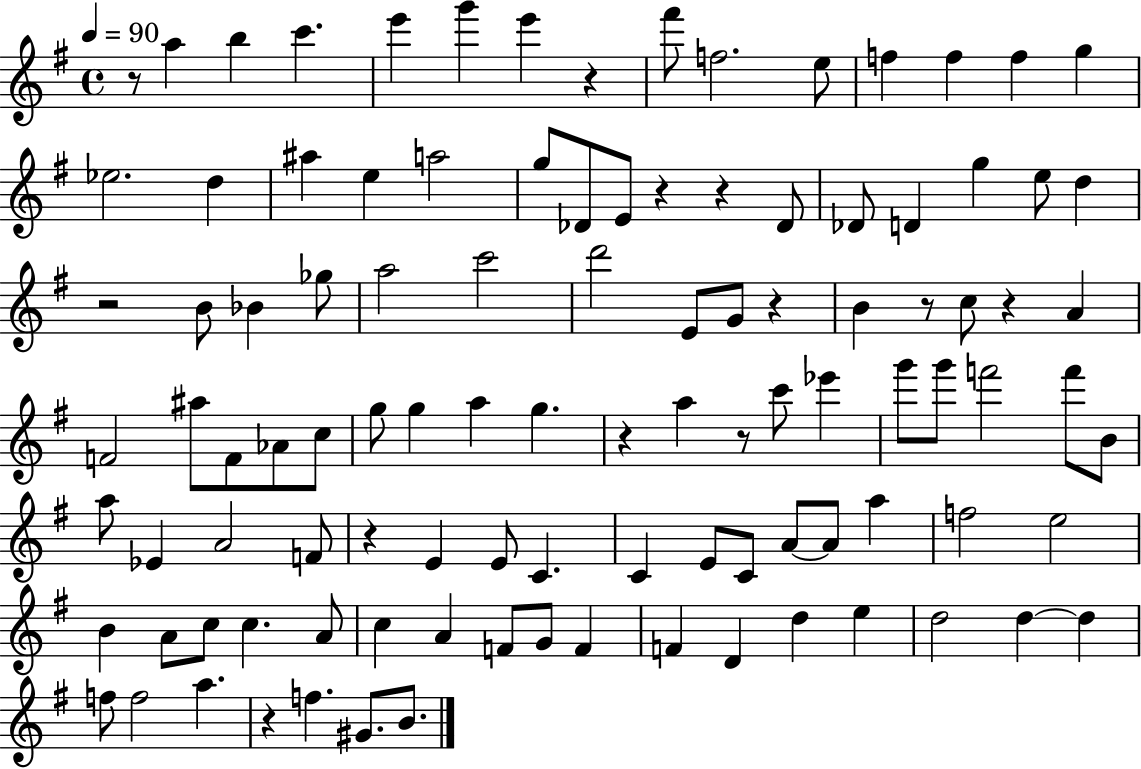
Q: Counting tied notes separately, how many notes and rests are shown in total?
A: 105